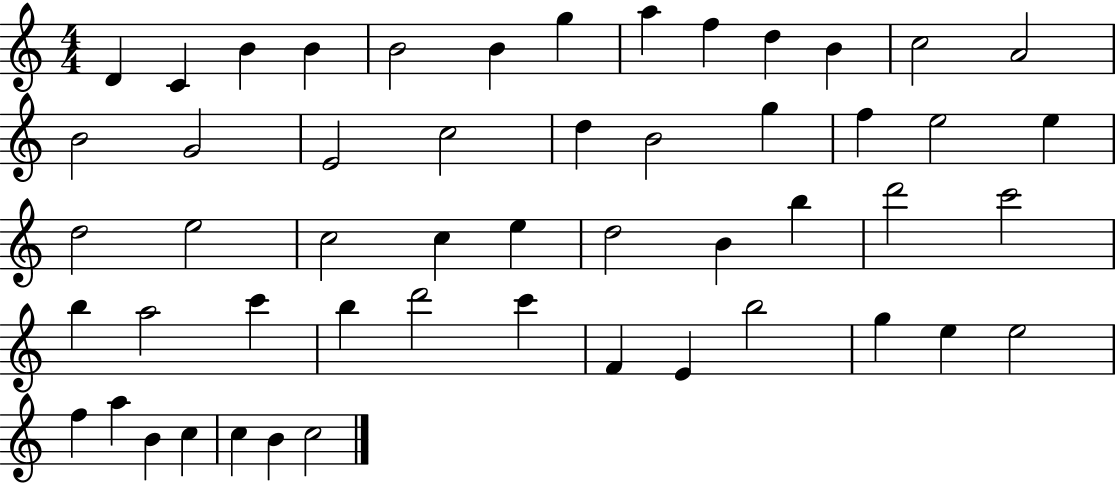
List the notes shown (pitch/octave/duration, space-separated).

D4/q C4/q B4/q B4/q B4/h B4/q G5/q A5/q F5/q D5/q B4/q C5/h A4/h B4/h G4/h E4/h C5/h D5/q B4/h G5/q F5/q E5/h E5/q D5/h E5/h C5/h C5/q E5/q D5/h B4/q B5/q D6/h C6/h B5/q A5/h C6/q B5/q D6/h C6/q F4/q E4/q B5/h G5/q E5/q E5/h F5/q A5/q B4/q C5/q C5/q B4/q C5/h